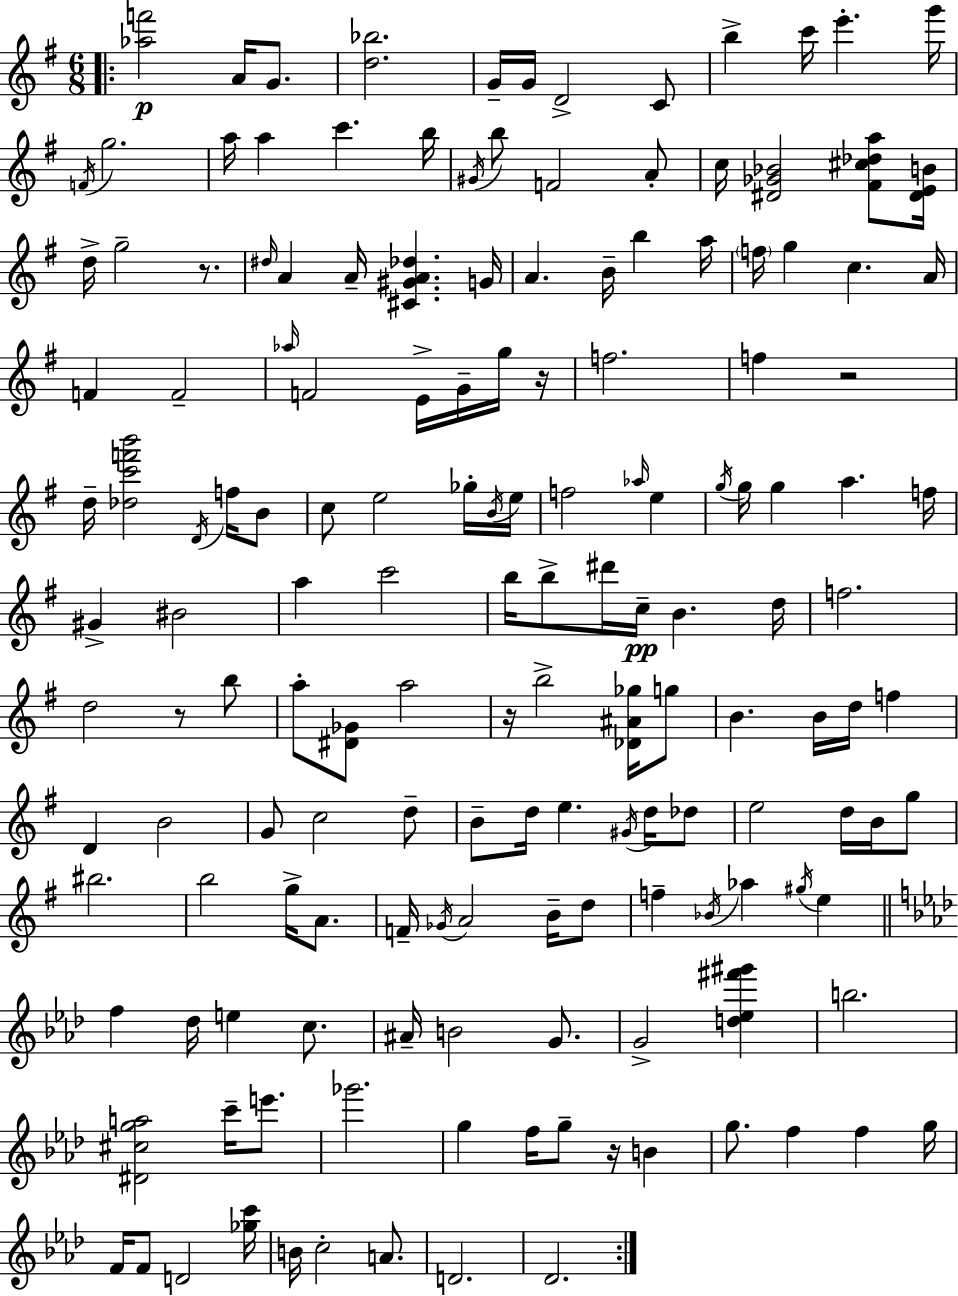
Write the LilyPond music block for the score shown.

{
  \clef treble
  \numericTimeSignature
  \time 6/8
  \key e \minor
  \repeat volta 2 { \bar ".|:" <aes'' f'''>2\p a'16 g'8. | <d'' bes''>2. | g'16-- g'16 d'2-> c'8 | b''4-> c'''16 e'''4.-. g'''16 | \break \acciaccatura { f'16 } g''2. | a''16 a''4 c'''4. b''16 | \acciaccatura { gis'16 } b''8 f'2 a'8-. | c''16 <dis' ges' bes'>2 <fis' cis'' des'' a''>8 <dis' e' b'>16 | \break d''16-> g''2-- r8. | \grace { dis''16 } a'4 a'16-- <cis' gis' a' des''>4. g'16 | a'4. b'16-- b''4 a''16 | \parenthesize f''16 g''4 c''4. a'16 | \break f'4 f'2-- | \grace { aes''16 } f'2 e'16-> g'16-- g''16 r16 | f''2. | f''4 r2 | \break d''16-- <des'' c''' f''' b'''>2 \acciaccatura { d'16 } f''16 b'8 | c''8 e''2 ges''16-. \acciaccatura { b'16 } e''16 | f''2 \grace { aes''16 } e''4 | \acciaccatura { g''16 } g''16 g''4 a''4. f''16 | \break gis'4-> bis'2 | a''4 c'''2 | b''16 b''8-> dis'''16 c''16--\pp b'4. d''16 | f''2. | \break d''2 r8 b''8 | a''8-. <dis' ges'>8 a''2 | r16 b''2-> <des' ais' ges''>16 g''8 | b'4. b'16 d''16 f''4 | \break d'4 b'2 | g'8 c''2 d''8-- | b'8-- d''16 e''4. \acciaccatura { gis'16 } d''16 des''8 | e''2 d''16 b'16 g''8 | \break bis''2. | b''2 g''16-> a'8. | f'16-- \acciaccatura { ges'16 } a'2 b'16-- d''8 | f''4-- \acciaccatura { bes'16 } aes''4 \acciaccatura { gis''16 } e''4 | \break \bar "||" \break \key f \minor f''4 des''16 e''4 c''8. | ais'16-- b'2 g'8. | g'2-> <d'' ees'' fis''' gis'''>4 | b''2. | \break <dis' cis'' g'' a''>2 c'''16-- e'''8. | ges'''2. | g''4 f''16 g''8-- r16 b'4 | g''8. f''4 f''4 g''16 | \break f'16 f'8 d'2 <ges'' c'''>16 | b'16 c''2-. a'8. | d'2. | des'2. | \break }
}